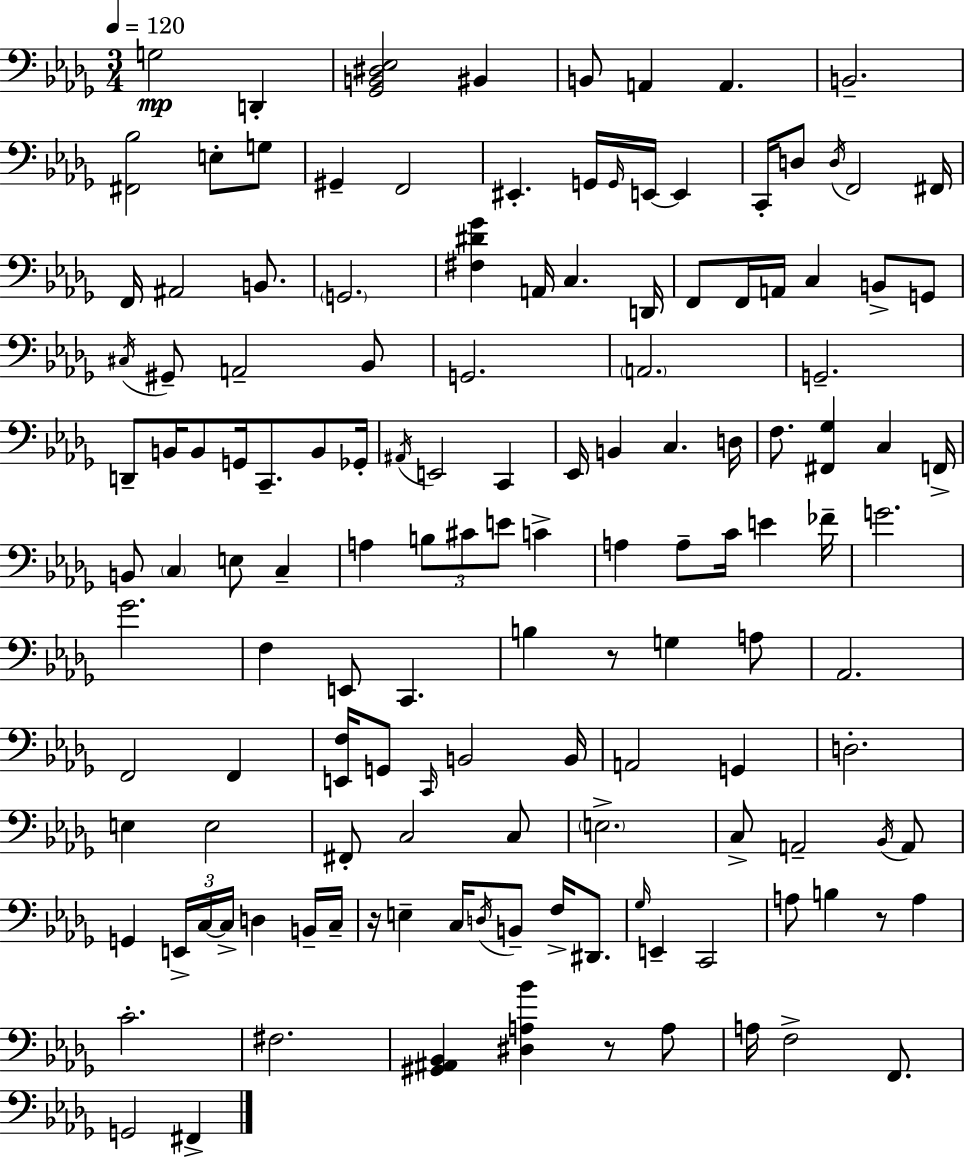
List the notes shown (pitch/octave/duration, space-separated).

G3/h D2/q [Gb2,B2,D#3,Eb3]/h B#2/q B2/e A2/q A2/q. B2/h. [F#2,Bb3]/h E3/e G3/e G#2/q F2/h E#2/q. G2/s {G2/s} E2/s E2/q C2/s D3/e {D3/s} F2/h F#2/s F2/s A#2/h B2/e. G2/h. [F#3,D#4,Gb4]/q A2/s C3/q. D2/s F2/e F2/s A2/s C3/q B2/e G2/e {C#3/s} G#2/e A2/h Bb2/e G2/h. A2/h. G2/h. D2/e B2/s B2/e G2/s C2/e. B2/e Gb2/s {A#2/s} E2/h C2/q Eb2/s B2/q C3/q. D3/s F3/e. [F#2,Gb3]/q C3/q F2/s B2/e C3/q E3/e C3/q A3/q 3(B3/e C#4/e E4/e) C4/q A3/q A3/e C4/s E4/q Fb4/s G4/h. Gb4/h. F3/q E2/e C2/q. B3/q R/e G3/q A3/e Ab2/h. F2/h F2/q [E2,F3]/s G2/e {C2/s} B2/h B2/s A2/h G2/q D3/h. E3/q E3/h F#2/e C3/h C3/e E3/h. C3/e A2/h {Bb2/s} A2/e G2/q 3(E2/s C3/s C3/s) D3/q B2/s C3/s R/s E3/q C3/s {D3/s} B2/e F3/s D#2/e. {Gb3/s} E2/q C2/h A3/e B3/q R/e A3/q C4/h. F#3/h. [G#2,A#2,Bb2]/q [D#3,A3,Bb4]/q R/e A3/e A3/s F3/h F2/e. G2/h F#2/q